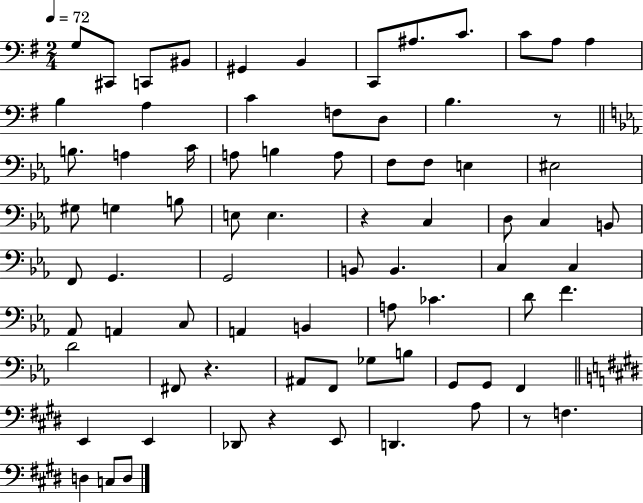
{
  \clef bass
  \numericTimeSignature
  \time 2/4
  \key g \major
  \tempo 4 = 72
  g8 cis,8 c,8 bis,8 | gis,4 b,4 | c,8 ais8. c'8. | c'8 a8 a4 | \break b4 a4 | c'4 f8 d8 | b4. r8 | \bar "||" \break \key ees \major b8. a4 c'16 | a8 b4 a8 | f8 f8 e4 | eis2 | \break gis8 g4 b8 | e8 e4. | r4 c4 | d8 c4 b,8 | \break f,8 g,4. | g,2 | b,8 b,4. | c4 c4 | \break aes,8 a,4 c8 | a,4 b,4 | a8 ces'4. | d'8 f'4. | \break d'2 | fis,8 r4. | ais,8 f,8 ges8 b8 | g,8 g,8 f,4 | \break \bar "||" \break \key e \major e,4 e,4 | des,8 r4 e,8 | d,4. a8 | r8 f4. | \break d4 c8 d8 | \bar "|."
}